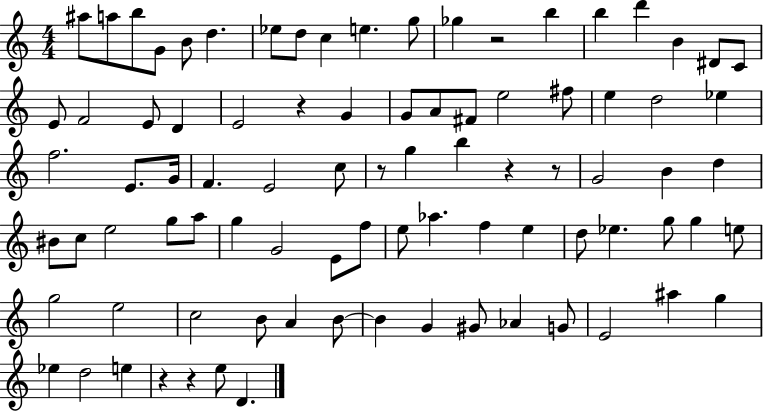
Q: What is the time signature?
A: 4/4